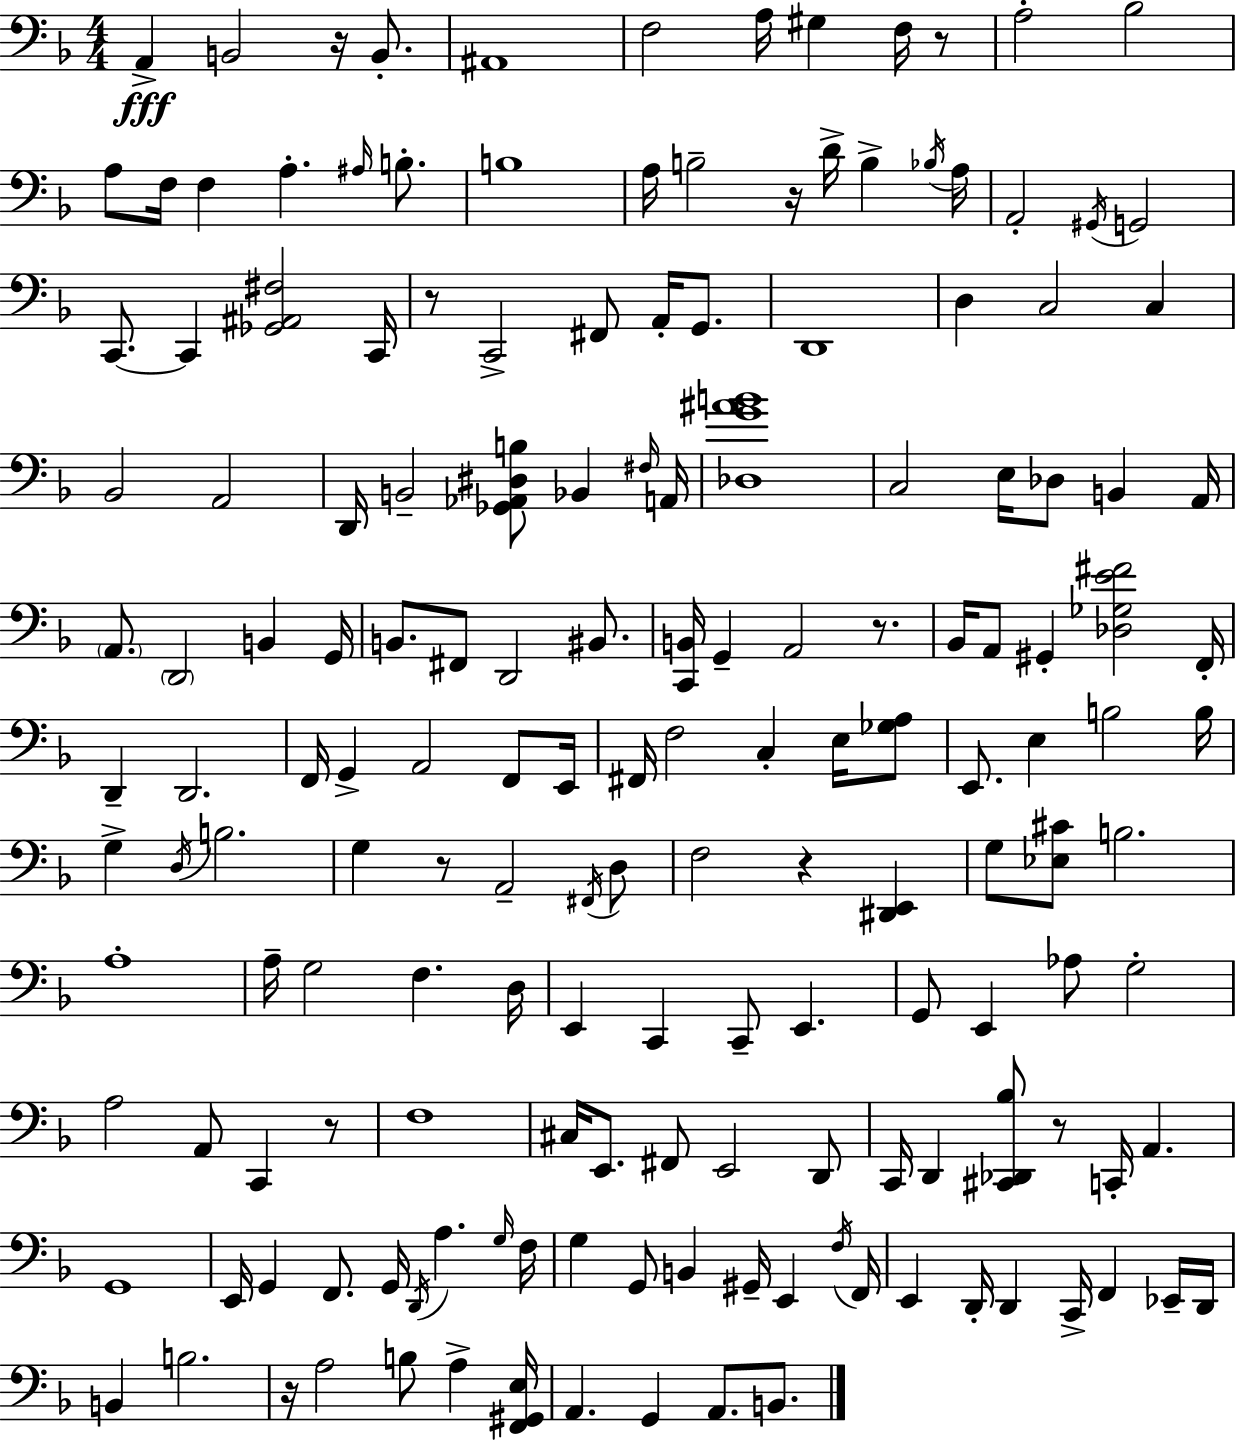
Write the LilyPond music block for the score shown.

{
  \clef bass
  \numericTimeSignature
  \time 4/4
  \key f \major
  a,4->\fff b,2 r16 b,8.-. | ais,1 | f2 a16 gis4 f16 r8 | a2-. bes2 | \break a8 f16 f4 a4.-. \grace { ais16 } b8.-. | b1 | a16 b2-- r16 d'16-> b4-> \acciaccatura { bes16 } a16 | a,2-. \acciaccatura { gis,16 } g,2 | \break c,8.~ c,4 <ges, ais, fis>2 c,16 | r8 c,2-> fis,8 a,16-. g,8. | d,1 | d4 c2 c4 | \break bes,2 a,2 | d,16 b,2-- <ges, aes, dis b>8 bes,4 \grace { fis16 } a,16 | <des g' ais' b'>1 | c2 e16 des8 b,4 a,16 | \break \parenthesize a,8. \parenthesize d,2 b,4 g,16 | b,8. fis,8 d,2 bis,8. | <c, b,>16 g,4-- a,2 r8. | bes,16 a,8 gis,4-. <des ges e' fis'>2 f,16-. | \break d,4-- d,2. | f,16 g,4-> a,2 f,8 e,16 | fis,16 f2 c4-. e16 <ges a>8 | e,8. e4 b2 b16 | \break g4-> \acciaccatura { d16 } b2. | g4 r8 a,2-- \acciaccatura { fis,16 } d8 | f2 r4 <dis, e,>4 | g8 <ees cis'>8 b2. | \break a1-. | a16-- g2 f4. d16 | e,4 c,4 c,8-- e,4. | g,8 e,4 aes8 g2-. | \break a2 a,8 c,4 r8 | f1 | cis16 e,8. fis,8 e,2 d,8 | c,16 d,4 <cis, des, bes>8 r8 c,16-. a,4. | \break g,1 | e,16 g,4 f,8. g,16 \acciaccatura { d,16 } a4. \grace { g16 } f16 | g4 g,8 b,4 gis,16-- e,4 \acciaccatura { f16 } f,16 | e,4 d,16-. d,4 c,16-> f,4 ees,16-- d,16 | \break b,4 b2. | r16 a2 b8 a4-> <f, gis, e>16 | a,4. g,4 a,8. b,8. | \bar "|."
}